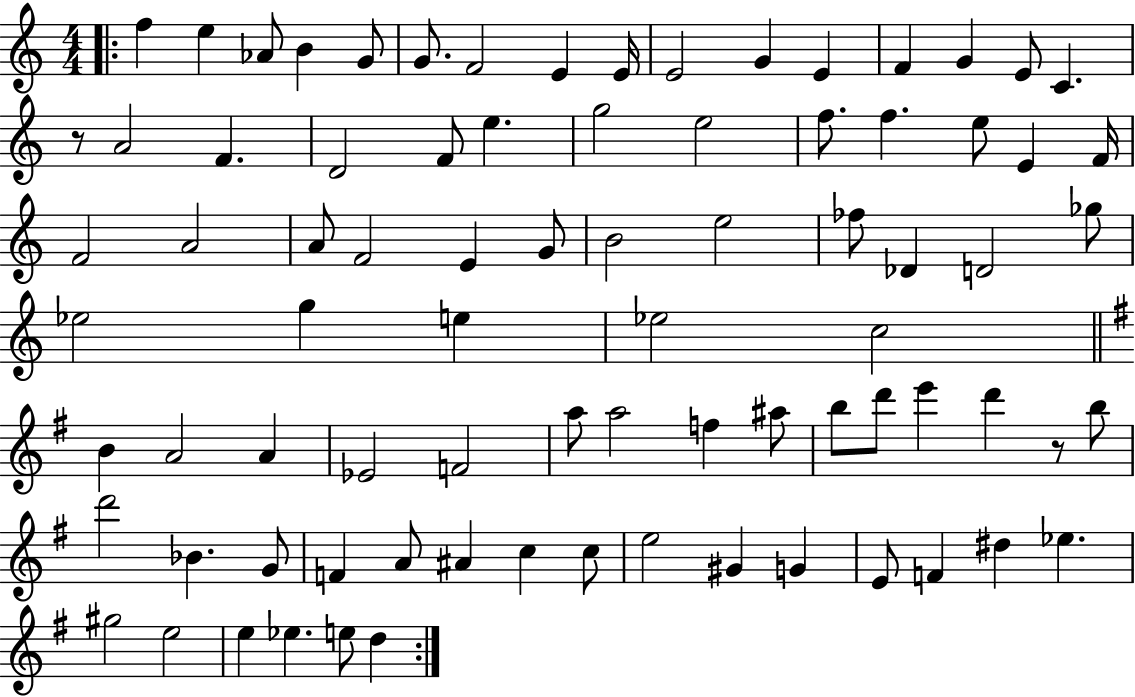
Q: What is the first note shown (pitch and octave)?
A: F5